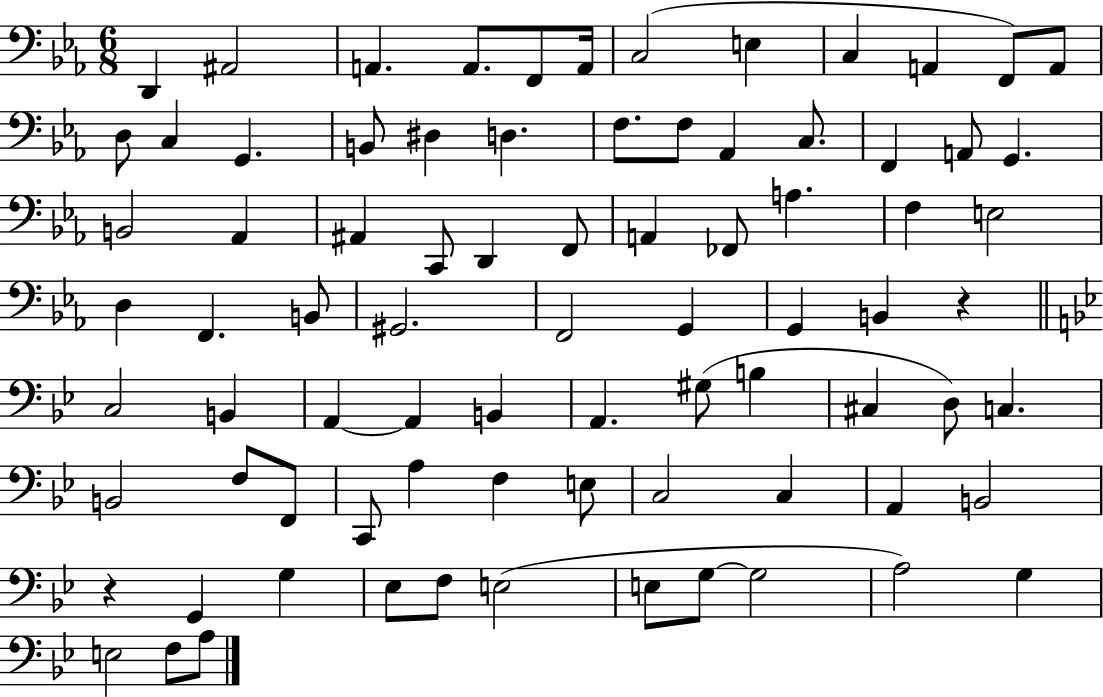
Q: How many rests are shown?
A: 2